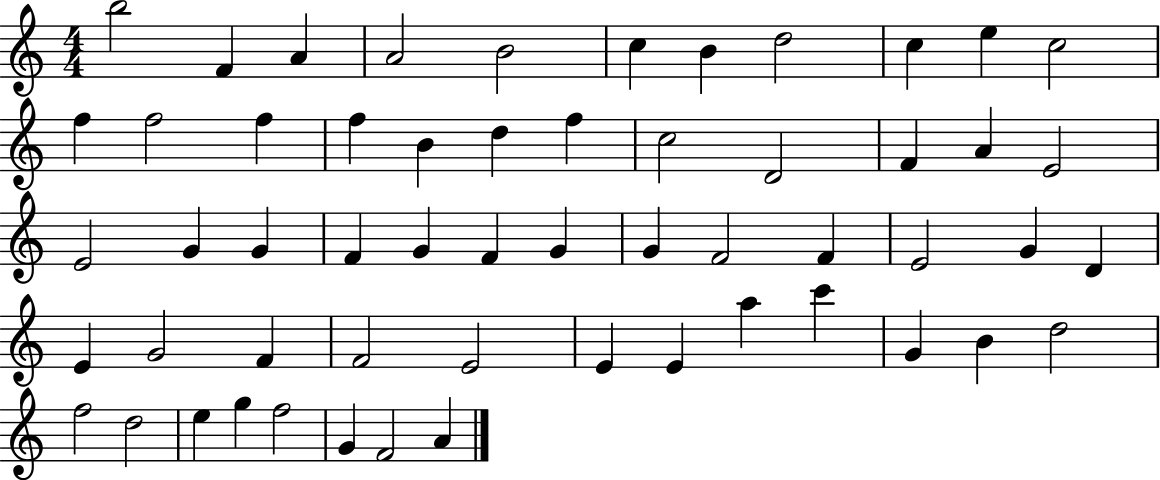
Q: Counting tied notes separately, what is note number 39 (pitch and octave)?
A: F4